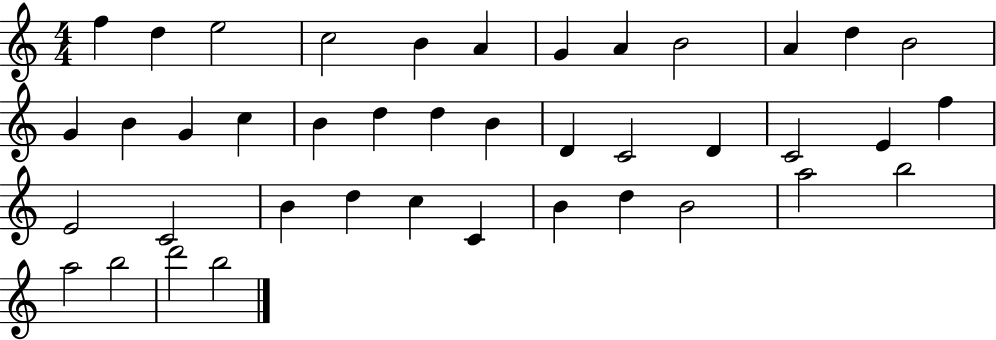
{
  \clef treble
  \numericTimeSignature
  \time 4/4
  \key c \major
  f''4 d''4 e''2 | c''2 b'4 a'4 | g'4 a'4 b'2 | a'4 d''4 b'2 | \break g'4 b'4 g'4 c''4 | b'4 d''4 d''4 b'4 | d'4 c'2 d'4 | c'2 e'4 f''4 | \break e'2 c'2 | b'4 d''4 c''4 c'4 | b'4 d''4 b'2 | a''2 b''2 | \break a''2 b''2 | d'''2 b''2 | \bar "|."
}